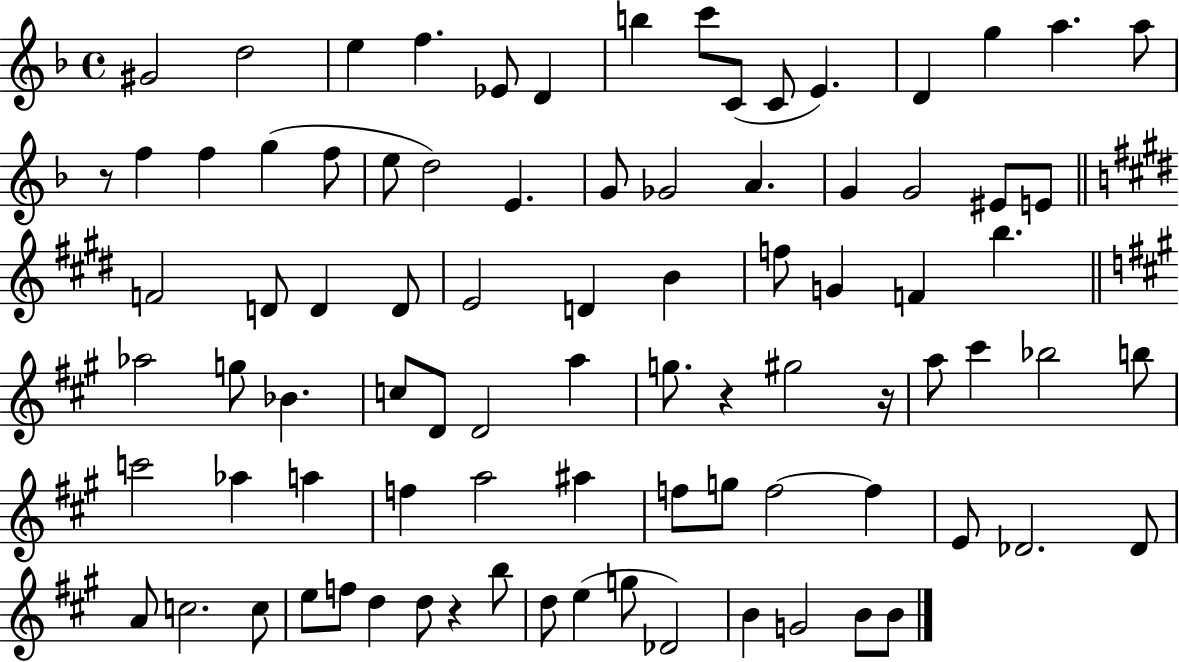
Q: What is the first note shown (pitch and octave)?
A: G#4